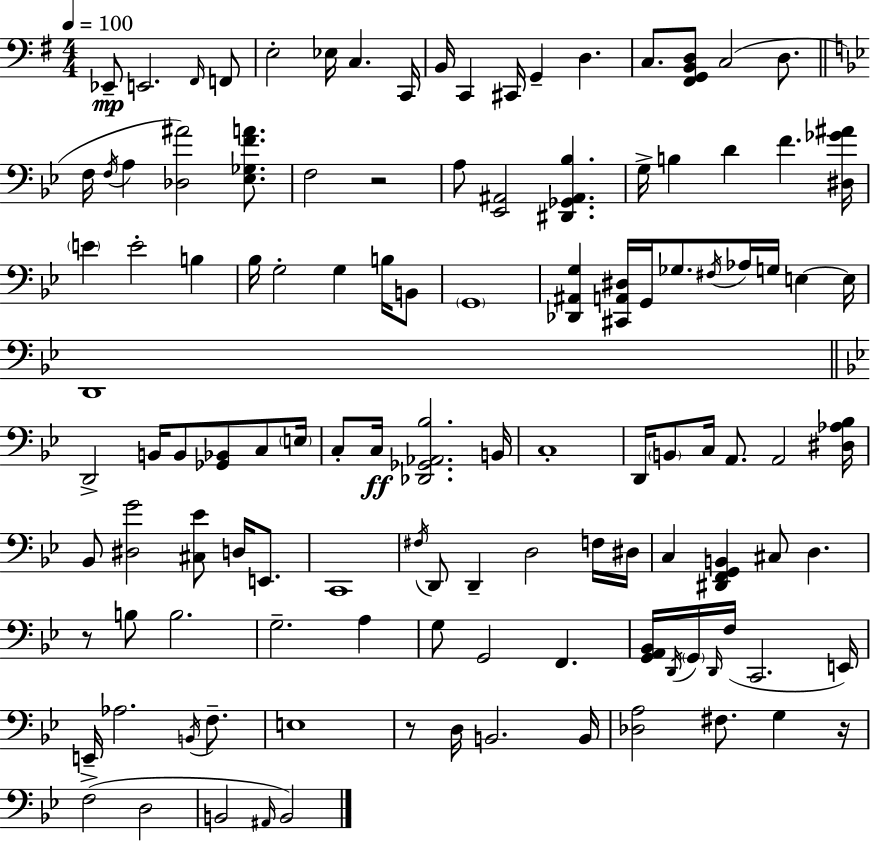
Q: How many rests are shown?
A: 4